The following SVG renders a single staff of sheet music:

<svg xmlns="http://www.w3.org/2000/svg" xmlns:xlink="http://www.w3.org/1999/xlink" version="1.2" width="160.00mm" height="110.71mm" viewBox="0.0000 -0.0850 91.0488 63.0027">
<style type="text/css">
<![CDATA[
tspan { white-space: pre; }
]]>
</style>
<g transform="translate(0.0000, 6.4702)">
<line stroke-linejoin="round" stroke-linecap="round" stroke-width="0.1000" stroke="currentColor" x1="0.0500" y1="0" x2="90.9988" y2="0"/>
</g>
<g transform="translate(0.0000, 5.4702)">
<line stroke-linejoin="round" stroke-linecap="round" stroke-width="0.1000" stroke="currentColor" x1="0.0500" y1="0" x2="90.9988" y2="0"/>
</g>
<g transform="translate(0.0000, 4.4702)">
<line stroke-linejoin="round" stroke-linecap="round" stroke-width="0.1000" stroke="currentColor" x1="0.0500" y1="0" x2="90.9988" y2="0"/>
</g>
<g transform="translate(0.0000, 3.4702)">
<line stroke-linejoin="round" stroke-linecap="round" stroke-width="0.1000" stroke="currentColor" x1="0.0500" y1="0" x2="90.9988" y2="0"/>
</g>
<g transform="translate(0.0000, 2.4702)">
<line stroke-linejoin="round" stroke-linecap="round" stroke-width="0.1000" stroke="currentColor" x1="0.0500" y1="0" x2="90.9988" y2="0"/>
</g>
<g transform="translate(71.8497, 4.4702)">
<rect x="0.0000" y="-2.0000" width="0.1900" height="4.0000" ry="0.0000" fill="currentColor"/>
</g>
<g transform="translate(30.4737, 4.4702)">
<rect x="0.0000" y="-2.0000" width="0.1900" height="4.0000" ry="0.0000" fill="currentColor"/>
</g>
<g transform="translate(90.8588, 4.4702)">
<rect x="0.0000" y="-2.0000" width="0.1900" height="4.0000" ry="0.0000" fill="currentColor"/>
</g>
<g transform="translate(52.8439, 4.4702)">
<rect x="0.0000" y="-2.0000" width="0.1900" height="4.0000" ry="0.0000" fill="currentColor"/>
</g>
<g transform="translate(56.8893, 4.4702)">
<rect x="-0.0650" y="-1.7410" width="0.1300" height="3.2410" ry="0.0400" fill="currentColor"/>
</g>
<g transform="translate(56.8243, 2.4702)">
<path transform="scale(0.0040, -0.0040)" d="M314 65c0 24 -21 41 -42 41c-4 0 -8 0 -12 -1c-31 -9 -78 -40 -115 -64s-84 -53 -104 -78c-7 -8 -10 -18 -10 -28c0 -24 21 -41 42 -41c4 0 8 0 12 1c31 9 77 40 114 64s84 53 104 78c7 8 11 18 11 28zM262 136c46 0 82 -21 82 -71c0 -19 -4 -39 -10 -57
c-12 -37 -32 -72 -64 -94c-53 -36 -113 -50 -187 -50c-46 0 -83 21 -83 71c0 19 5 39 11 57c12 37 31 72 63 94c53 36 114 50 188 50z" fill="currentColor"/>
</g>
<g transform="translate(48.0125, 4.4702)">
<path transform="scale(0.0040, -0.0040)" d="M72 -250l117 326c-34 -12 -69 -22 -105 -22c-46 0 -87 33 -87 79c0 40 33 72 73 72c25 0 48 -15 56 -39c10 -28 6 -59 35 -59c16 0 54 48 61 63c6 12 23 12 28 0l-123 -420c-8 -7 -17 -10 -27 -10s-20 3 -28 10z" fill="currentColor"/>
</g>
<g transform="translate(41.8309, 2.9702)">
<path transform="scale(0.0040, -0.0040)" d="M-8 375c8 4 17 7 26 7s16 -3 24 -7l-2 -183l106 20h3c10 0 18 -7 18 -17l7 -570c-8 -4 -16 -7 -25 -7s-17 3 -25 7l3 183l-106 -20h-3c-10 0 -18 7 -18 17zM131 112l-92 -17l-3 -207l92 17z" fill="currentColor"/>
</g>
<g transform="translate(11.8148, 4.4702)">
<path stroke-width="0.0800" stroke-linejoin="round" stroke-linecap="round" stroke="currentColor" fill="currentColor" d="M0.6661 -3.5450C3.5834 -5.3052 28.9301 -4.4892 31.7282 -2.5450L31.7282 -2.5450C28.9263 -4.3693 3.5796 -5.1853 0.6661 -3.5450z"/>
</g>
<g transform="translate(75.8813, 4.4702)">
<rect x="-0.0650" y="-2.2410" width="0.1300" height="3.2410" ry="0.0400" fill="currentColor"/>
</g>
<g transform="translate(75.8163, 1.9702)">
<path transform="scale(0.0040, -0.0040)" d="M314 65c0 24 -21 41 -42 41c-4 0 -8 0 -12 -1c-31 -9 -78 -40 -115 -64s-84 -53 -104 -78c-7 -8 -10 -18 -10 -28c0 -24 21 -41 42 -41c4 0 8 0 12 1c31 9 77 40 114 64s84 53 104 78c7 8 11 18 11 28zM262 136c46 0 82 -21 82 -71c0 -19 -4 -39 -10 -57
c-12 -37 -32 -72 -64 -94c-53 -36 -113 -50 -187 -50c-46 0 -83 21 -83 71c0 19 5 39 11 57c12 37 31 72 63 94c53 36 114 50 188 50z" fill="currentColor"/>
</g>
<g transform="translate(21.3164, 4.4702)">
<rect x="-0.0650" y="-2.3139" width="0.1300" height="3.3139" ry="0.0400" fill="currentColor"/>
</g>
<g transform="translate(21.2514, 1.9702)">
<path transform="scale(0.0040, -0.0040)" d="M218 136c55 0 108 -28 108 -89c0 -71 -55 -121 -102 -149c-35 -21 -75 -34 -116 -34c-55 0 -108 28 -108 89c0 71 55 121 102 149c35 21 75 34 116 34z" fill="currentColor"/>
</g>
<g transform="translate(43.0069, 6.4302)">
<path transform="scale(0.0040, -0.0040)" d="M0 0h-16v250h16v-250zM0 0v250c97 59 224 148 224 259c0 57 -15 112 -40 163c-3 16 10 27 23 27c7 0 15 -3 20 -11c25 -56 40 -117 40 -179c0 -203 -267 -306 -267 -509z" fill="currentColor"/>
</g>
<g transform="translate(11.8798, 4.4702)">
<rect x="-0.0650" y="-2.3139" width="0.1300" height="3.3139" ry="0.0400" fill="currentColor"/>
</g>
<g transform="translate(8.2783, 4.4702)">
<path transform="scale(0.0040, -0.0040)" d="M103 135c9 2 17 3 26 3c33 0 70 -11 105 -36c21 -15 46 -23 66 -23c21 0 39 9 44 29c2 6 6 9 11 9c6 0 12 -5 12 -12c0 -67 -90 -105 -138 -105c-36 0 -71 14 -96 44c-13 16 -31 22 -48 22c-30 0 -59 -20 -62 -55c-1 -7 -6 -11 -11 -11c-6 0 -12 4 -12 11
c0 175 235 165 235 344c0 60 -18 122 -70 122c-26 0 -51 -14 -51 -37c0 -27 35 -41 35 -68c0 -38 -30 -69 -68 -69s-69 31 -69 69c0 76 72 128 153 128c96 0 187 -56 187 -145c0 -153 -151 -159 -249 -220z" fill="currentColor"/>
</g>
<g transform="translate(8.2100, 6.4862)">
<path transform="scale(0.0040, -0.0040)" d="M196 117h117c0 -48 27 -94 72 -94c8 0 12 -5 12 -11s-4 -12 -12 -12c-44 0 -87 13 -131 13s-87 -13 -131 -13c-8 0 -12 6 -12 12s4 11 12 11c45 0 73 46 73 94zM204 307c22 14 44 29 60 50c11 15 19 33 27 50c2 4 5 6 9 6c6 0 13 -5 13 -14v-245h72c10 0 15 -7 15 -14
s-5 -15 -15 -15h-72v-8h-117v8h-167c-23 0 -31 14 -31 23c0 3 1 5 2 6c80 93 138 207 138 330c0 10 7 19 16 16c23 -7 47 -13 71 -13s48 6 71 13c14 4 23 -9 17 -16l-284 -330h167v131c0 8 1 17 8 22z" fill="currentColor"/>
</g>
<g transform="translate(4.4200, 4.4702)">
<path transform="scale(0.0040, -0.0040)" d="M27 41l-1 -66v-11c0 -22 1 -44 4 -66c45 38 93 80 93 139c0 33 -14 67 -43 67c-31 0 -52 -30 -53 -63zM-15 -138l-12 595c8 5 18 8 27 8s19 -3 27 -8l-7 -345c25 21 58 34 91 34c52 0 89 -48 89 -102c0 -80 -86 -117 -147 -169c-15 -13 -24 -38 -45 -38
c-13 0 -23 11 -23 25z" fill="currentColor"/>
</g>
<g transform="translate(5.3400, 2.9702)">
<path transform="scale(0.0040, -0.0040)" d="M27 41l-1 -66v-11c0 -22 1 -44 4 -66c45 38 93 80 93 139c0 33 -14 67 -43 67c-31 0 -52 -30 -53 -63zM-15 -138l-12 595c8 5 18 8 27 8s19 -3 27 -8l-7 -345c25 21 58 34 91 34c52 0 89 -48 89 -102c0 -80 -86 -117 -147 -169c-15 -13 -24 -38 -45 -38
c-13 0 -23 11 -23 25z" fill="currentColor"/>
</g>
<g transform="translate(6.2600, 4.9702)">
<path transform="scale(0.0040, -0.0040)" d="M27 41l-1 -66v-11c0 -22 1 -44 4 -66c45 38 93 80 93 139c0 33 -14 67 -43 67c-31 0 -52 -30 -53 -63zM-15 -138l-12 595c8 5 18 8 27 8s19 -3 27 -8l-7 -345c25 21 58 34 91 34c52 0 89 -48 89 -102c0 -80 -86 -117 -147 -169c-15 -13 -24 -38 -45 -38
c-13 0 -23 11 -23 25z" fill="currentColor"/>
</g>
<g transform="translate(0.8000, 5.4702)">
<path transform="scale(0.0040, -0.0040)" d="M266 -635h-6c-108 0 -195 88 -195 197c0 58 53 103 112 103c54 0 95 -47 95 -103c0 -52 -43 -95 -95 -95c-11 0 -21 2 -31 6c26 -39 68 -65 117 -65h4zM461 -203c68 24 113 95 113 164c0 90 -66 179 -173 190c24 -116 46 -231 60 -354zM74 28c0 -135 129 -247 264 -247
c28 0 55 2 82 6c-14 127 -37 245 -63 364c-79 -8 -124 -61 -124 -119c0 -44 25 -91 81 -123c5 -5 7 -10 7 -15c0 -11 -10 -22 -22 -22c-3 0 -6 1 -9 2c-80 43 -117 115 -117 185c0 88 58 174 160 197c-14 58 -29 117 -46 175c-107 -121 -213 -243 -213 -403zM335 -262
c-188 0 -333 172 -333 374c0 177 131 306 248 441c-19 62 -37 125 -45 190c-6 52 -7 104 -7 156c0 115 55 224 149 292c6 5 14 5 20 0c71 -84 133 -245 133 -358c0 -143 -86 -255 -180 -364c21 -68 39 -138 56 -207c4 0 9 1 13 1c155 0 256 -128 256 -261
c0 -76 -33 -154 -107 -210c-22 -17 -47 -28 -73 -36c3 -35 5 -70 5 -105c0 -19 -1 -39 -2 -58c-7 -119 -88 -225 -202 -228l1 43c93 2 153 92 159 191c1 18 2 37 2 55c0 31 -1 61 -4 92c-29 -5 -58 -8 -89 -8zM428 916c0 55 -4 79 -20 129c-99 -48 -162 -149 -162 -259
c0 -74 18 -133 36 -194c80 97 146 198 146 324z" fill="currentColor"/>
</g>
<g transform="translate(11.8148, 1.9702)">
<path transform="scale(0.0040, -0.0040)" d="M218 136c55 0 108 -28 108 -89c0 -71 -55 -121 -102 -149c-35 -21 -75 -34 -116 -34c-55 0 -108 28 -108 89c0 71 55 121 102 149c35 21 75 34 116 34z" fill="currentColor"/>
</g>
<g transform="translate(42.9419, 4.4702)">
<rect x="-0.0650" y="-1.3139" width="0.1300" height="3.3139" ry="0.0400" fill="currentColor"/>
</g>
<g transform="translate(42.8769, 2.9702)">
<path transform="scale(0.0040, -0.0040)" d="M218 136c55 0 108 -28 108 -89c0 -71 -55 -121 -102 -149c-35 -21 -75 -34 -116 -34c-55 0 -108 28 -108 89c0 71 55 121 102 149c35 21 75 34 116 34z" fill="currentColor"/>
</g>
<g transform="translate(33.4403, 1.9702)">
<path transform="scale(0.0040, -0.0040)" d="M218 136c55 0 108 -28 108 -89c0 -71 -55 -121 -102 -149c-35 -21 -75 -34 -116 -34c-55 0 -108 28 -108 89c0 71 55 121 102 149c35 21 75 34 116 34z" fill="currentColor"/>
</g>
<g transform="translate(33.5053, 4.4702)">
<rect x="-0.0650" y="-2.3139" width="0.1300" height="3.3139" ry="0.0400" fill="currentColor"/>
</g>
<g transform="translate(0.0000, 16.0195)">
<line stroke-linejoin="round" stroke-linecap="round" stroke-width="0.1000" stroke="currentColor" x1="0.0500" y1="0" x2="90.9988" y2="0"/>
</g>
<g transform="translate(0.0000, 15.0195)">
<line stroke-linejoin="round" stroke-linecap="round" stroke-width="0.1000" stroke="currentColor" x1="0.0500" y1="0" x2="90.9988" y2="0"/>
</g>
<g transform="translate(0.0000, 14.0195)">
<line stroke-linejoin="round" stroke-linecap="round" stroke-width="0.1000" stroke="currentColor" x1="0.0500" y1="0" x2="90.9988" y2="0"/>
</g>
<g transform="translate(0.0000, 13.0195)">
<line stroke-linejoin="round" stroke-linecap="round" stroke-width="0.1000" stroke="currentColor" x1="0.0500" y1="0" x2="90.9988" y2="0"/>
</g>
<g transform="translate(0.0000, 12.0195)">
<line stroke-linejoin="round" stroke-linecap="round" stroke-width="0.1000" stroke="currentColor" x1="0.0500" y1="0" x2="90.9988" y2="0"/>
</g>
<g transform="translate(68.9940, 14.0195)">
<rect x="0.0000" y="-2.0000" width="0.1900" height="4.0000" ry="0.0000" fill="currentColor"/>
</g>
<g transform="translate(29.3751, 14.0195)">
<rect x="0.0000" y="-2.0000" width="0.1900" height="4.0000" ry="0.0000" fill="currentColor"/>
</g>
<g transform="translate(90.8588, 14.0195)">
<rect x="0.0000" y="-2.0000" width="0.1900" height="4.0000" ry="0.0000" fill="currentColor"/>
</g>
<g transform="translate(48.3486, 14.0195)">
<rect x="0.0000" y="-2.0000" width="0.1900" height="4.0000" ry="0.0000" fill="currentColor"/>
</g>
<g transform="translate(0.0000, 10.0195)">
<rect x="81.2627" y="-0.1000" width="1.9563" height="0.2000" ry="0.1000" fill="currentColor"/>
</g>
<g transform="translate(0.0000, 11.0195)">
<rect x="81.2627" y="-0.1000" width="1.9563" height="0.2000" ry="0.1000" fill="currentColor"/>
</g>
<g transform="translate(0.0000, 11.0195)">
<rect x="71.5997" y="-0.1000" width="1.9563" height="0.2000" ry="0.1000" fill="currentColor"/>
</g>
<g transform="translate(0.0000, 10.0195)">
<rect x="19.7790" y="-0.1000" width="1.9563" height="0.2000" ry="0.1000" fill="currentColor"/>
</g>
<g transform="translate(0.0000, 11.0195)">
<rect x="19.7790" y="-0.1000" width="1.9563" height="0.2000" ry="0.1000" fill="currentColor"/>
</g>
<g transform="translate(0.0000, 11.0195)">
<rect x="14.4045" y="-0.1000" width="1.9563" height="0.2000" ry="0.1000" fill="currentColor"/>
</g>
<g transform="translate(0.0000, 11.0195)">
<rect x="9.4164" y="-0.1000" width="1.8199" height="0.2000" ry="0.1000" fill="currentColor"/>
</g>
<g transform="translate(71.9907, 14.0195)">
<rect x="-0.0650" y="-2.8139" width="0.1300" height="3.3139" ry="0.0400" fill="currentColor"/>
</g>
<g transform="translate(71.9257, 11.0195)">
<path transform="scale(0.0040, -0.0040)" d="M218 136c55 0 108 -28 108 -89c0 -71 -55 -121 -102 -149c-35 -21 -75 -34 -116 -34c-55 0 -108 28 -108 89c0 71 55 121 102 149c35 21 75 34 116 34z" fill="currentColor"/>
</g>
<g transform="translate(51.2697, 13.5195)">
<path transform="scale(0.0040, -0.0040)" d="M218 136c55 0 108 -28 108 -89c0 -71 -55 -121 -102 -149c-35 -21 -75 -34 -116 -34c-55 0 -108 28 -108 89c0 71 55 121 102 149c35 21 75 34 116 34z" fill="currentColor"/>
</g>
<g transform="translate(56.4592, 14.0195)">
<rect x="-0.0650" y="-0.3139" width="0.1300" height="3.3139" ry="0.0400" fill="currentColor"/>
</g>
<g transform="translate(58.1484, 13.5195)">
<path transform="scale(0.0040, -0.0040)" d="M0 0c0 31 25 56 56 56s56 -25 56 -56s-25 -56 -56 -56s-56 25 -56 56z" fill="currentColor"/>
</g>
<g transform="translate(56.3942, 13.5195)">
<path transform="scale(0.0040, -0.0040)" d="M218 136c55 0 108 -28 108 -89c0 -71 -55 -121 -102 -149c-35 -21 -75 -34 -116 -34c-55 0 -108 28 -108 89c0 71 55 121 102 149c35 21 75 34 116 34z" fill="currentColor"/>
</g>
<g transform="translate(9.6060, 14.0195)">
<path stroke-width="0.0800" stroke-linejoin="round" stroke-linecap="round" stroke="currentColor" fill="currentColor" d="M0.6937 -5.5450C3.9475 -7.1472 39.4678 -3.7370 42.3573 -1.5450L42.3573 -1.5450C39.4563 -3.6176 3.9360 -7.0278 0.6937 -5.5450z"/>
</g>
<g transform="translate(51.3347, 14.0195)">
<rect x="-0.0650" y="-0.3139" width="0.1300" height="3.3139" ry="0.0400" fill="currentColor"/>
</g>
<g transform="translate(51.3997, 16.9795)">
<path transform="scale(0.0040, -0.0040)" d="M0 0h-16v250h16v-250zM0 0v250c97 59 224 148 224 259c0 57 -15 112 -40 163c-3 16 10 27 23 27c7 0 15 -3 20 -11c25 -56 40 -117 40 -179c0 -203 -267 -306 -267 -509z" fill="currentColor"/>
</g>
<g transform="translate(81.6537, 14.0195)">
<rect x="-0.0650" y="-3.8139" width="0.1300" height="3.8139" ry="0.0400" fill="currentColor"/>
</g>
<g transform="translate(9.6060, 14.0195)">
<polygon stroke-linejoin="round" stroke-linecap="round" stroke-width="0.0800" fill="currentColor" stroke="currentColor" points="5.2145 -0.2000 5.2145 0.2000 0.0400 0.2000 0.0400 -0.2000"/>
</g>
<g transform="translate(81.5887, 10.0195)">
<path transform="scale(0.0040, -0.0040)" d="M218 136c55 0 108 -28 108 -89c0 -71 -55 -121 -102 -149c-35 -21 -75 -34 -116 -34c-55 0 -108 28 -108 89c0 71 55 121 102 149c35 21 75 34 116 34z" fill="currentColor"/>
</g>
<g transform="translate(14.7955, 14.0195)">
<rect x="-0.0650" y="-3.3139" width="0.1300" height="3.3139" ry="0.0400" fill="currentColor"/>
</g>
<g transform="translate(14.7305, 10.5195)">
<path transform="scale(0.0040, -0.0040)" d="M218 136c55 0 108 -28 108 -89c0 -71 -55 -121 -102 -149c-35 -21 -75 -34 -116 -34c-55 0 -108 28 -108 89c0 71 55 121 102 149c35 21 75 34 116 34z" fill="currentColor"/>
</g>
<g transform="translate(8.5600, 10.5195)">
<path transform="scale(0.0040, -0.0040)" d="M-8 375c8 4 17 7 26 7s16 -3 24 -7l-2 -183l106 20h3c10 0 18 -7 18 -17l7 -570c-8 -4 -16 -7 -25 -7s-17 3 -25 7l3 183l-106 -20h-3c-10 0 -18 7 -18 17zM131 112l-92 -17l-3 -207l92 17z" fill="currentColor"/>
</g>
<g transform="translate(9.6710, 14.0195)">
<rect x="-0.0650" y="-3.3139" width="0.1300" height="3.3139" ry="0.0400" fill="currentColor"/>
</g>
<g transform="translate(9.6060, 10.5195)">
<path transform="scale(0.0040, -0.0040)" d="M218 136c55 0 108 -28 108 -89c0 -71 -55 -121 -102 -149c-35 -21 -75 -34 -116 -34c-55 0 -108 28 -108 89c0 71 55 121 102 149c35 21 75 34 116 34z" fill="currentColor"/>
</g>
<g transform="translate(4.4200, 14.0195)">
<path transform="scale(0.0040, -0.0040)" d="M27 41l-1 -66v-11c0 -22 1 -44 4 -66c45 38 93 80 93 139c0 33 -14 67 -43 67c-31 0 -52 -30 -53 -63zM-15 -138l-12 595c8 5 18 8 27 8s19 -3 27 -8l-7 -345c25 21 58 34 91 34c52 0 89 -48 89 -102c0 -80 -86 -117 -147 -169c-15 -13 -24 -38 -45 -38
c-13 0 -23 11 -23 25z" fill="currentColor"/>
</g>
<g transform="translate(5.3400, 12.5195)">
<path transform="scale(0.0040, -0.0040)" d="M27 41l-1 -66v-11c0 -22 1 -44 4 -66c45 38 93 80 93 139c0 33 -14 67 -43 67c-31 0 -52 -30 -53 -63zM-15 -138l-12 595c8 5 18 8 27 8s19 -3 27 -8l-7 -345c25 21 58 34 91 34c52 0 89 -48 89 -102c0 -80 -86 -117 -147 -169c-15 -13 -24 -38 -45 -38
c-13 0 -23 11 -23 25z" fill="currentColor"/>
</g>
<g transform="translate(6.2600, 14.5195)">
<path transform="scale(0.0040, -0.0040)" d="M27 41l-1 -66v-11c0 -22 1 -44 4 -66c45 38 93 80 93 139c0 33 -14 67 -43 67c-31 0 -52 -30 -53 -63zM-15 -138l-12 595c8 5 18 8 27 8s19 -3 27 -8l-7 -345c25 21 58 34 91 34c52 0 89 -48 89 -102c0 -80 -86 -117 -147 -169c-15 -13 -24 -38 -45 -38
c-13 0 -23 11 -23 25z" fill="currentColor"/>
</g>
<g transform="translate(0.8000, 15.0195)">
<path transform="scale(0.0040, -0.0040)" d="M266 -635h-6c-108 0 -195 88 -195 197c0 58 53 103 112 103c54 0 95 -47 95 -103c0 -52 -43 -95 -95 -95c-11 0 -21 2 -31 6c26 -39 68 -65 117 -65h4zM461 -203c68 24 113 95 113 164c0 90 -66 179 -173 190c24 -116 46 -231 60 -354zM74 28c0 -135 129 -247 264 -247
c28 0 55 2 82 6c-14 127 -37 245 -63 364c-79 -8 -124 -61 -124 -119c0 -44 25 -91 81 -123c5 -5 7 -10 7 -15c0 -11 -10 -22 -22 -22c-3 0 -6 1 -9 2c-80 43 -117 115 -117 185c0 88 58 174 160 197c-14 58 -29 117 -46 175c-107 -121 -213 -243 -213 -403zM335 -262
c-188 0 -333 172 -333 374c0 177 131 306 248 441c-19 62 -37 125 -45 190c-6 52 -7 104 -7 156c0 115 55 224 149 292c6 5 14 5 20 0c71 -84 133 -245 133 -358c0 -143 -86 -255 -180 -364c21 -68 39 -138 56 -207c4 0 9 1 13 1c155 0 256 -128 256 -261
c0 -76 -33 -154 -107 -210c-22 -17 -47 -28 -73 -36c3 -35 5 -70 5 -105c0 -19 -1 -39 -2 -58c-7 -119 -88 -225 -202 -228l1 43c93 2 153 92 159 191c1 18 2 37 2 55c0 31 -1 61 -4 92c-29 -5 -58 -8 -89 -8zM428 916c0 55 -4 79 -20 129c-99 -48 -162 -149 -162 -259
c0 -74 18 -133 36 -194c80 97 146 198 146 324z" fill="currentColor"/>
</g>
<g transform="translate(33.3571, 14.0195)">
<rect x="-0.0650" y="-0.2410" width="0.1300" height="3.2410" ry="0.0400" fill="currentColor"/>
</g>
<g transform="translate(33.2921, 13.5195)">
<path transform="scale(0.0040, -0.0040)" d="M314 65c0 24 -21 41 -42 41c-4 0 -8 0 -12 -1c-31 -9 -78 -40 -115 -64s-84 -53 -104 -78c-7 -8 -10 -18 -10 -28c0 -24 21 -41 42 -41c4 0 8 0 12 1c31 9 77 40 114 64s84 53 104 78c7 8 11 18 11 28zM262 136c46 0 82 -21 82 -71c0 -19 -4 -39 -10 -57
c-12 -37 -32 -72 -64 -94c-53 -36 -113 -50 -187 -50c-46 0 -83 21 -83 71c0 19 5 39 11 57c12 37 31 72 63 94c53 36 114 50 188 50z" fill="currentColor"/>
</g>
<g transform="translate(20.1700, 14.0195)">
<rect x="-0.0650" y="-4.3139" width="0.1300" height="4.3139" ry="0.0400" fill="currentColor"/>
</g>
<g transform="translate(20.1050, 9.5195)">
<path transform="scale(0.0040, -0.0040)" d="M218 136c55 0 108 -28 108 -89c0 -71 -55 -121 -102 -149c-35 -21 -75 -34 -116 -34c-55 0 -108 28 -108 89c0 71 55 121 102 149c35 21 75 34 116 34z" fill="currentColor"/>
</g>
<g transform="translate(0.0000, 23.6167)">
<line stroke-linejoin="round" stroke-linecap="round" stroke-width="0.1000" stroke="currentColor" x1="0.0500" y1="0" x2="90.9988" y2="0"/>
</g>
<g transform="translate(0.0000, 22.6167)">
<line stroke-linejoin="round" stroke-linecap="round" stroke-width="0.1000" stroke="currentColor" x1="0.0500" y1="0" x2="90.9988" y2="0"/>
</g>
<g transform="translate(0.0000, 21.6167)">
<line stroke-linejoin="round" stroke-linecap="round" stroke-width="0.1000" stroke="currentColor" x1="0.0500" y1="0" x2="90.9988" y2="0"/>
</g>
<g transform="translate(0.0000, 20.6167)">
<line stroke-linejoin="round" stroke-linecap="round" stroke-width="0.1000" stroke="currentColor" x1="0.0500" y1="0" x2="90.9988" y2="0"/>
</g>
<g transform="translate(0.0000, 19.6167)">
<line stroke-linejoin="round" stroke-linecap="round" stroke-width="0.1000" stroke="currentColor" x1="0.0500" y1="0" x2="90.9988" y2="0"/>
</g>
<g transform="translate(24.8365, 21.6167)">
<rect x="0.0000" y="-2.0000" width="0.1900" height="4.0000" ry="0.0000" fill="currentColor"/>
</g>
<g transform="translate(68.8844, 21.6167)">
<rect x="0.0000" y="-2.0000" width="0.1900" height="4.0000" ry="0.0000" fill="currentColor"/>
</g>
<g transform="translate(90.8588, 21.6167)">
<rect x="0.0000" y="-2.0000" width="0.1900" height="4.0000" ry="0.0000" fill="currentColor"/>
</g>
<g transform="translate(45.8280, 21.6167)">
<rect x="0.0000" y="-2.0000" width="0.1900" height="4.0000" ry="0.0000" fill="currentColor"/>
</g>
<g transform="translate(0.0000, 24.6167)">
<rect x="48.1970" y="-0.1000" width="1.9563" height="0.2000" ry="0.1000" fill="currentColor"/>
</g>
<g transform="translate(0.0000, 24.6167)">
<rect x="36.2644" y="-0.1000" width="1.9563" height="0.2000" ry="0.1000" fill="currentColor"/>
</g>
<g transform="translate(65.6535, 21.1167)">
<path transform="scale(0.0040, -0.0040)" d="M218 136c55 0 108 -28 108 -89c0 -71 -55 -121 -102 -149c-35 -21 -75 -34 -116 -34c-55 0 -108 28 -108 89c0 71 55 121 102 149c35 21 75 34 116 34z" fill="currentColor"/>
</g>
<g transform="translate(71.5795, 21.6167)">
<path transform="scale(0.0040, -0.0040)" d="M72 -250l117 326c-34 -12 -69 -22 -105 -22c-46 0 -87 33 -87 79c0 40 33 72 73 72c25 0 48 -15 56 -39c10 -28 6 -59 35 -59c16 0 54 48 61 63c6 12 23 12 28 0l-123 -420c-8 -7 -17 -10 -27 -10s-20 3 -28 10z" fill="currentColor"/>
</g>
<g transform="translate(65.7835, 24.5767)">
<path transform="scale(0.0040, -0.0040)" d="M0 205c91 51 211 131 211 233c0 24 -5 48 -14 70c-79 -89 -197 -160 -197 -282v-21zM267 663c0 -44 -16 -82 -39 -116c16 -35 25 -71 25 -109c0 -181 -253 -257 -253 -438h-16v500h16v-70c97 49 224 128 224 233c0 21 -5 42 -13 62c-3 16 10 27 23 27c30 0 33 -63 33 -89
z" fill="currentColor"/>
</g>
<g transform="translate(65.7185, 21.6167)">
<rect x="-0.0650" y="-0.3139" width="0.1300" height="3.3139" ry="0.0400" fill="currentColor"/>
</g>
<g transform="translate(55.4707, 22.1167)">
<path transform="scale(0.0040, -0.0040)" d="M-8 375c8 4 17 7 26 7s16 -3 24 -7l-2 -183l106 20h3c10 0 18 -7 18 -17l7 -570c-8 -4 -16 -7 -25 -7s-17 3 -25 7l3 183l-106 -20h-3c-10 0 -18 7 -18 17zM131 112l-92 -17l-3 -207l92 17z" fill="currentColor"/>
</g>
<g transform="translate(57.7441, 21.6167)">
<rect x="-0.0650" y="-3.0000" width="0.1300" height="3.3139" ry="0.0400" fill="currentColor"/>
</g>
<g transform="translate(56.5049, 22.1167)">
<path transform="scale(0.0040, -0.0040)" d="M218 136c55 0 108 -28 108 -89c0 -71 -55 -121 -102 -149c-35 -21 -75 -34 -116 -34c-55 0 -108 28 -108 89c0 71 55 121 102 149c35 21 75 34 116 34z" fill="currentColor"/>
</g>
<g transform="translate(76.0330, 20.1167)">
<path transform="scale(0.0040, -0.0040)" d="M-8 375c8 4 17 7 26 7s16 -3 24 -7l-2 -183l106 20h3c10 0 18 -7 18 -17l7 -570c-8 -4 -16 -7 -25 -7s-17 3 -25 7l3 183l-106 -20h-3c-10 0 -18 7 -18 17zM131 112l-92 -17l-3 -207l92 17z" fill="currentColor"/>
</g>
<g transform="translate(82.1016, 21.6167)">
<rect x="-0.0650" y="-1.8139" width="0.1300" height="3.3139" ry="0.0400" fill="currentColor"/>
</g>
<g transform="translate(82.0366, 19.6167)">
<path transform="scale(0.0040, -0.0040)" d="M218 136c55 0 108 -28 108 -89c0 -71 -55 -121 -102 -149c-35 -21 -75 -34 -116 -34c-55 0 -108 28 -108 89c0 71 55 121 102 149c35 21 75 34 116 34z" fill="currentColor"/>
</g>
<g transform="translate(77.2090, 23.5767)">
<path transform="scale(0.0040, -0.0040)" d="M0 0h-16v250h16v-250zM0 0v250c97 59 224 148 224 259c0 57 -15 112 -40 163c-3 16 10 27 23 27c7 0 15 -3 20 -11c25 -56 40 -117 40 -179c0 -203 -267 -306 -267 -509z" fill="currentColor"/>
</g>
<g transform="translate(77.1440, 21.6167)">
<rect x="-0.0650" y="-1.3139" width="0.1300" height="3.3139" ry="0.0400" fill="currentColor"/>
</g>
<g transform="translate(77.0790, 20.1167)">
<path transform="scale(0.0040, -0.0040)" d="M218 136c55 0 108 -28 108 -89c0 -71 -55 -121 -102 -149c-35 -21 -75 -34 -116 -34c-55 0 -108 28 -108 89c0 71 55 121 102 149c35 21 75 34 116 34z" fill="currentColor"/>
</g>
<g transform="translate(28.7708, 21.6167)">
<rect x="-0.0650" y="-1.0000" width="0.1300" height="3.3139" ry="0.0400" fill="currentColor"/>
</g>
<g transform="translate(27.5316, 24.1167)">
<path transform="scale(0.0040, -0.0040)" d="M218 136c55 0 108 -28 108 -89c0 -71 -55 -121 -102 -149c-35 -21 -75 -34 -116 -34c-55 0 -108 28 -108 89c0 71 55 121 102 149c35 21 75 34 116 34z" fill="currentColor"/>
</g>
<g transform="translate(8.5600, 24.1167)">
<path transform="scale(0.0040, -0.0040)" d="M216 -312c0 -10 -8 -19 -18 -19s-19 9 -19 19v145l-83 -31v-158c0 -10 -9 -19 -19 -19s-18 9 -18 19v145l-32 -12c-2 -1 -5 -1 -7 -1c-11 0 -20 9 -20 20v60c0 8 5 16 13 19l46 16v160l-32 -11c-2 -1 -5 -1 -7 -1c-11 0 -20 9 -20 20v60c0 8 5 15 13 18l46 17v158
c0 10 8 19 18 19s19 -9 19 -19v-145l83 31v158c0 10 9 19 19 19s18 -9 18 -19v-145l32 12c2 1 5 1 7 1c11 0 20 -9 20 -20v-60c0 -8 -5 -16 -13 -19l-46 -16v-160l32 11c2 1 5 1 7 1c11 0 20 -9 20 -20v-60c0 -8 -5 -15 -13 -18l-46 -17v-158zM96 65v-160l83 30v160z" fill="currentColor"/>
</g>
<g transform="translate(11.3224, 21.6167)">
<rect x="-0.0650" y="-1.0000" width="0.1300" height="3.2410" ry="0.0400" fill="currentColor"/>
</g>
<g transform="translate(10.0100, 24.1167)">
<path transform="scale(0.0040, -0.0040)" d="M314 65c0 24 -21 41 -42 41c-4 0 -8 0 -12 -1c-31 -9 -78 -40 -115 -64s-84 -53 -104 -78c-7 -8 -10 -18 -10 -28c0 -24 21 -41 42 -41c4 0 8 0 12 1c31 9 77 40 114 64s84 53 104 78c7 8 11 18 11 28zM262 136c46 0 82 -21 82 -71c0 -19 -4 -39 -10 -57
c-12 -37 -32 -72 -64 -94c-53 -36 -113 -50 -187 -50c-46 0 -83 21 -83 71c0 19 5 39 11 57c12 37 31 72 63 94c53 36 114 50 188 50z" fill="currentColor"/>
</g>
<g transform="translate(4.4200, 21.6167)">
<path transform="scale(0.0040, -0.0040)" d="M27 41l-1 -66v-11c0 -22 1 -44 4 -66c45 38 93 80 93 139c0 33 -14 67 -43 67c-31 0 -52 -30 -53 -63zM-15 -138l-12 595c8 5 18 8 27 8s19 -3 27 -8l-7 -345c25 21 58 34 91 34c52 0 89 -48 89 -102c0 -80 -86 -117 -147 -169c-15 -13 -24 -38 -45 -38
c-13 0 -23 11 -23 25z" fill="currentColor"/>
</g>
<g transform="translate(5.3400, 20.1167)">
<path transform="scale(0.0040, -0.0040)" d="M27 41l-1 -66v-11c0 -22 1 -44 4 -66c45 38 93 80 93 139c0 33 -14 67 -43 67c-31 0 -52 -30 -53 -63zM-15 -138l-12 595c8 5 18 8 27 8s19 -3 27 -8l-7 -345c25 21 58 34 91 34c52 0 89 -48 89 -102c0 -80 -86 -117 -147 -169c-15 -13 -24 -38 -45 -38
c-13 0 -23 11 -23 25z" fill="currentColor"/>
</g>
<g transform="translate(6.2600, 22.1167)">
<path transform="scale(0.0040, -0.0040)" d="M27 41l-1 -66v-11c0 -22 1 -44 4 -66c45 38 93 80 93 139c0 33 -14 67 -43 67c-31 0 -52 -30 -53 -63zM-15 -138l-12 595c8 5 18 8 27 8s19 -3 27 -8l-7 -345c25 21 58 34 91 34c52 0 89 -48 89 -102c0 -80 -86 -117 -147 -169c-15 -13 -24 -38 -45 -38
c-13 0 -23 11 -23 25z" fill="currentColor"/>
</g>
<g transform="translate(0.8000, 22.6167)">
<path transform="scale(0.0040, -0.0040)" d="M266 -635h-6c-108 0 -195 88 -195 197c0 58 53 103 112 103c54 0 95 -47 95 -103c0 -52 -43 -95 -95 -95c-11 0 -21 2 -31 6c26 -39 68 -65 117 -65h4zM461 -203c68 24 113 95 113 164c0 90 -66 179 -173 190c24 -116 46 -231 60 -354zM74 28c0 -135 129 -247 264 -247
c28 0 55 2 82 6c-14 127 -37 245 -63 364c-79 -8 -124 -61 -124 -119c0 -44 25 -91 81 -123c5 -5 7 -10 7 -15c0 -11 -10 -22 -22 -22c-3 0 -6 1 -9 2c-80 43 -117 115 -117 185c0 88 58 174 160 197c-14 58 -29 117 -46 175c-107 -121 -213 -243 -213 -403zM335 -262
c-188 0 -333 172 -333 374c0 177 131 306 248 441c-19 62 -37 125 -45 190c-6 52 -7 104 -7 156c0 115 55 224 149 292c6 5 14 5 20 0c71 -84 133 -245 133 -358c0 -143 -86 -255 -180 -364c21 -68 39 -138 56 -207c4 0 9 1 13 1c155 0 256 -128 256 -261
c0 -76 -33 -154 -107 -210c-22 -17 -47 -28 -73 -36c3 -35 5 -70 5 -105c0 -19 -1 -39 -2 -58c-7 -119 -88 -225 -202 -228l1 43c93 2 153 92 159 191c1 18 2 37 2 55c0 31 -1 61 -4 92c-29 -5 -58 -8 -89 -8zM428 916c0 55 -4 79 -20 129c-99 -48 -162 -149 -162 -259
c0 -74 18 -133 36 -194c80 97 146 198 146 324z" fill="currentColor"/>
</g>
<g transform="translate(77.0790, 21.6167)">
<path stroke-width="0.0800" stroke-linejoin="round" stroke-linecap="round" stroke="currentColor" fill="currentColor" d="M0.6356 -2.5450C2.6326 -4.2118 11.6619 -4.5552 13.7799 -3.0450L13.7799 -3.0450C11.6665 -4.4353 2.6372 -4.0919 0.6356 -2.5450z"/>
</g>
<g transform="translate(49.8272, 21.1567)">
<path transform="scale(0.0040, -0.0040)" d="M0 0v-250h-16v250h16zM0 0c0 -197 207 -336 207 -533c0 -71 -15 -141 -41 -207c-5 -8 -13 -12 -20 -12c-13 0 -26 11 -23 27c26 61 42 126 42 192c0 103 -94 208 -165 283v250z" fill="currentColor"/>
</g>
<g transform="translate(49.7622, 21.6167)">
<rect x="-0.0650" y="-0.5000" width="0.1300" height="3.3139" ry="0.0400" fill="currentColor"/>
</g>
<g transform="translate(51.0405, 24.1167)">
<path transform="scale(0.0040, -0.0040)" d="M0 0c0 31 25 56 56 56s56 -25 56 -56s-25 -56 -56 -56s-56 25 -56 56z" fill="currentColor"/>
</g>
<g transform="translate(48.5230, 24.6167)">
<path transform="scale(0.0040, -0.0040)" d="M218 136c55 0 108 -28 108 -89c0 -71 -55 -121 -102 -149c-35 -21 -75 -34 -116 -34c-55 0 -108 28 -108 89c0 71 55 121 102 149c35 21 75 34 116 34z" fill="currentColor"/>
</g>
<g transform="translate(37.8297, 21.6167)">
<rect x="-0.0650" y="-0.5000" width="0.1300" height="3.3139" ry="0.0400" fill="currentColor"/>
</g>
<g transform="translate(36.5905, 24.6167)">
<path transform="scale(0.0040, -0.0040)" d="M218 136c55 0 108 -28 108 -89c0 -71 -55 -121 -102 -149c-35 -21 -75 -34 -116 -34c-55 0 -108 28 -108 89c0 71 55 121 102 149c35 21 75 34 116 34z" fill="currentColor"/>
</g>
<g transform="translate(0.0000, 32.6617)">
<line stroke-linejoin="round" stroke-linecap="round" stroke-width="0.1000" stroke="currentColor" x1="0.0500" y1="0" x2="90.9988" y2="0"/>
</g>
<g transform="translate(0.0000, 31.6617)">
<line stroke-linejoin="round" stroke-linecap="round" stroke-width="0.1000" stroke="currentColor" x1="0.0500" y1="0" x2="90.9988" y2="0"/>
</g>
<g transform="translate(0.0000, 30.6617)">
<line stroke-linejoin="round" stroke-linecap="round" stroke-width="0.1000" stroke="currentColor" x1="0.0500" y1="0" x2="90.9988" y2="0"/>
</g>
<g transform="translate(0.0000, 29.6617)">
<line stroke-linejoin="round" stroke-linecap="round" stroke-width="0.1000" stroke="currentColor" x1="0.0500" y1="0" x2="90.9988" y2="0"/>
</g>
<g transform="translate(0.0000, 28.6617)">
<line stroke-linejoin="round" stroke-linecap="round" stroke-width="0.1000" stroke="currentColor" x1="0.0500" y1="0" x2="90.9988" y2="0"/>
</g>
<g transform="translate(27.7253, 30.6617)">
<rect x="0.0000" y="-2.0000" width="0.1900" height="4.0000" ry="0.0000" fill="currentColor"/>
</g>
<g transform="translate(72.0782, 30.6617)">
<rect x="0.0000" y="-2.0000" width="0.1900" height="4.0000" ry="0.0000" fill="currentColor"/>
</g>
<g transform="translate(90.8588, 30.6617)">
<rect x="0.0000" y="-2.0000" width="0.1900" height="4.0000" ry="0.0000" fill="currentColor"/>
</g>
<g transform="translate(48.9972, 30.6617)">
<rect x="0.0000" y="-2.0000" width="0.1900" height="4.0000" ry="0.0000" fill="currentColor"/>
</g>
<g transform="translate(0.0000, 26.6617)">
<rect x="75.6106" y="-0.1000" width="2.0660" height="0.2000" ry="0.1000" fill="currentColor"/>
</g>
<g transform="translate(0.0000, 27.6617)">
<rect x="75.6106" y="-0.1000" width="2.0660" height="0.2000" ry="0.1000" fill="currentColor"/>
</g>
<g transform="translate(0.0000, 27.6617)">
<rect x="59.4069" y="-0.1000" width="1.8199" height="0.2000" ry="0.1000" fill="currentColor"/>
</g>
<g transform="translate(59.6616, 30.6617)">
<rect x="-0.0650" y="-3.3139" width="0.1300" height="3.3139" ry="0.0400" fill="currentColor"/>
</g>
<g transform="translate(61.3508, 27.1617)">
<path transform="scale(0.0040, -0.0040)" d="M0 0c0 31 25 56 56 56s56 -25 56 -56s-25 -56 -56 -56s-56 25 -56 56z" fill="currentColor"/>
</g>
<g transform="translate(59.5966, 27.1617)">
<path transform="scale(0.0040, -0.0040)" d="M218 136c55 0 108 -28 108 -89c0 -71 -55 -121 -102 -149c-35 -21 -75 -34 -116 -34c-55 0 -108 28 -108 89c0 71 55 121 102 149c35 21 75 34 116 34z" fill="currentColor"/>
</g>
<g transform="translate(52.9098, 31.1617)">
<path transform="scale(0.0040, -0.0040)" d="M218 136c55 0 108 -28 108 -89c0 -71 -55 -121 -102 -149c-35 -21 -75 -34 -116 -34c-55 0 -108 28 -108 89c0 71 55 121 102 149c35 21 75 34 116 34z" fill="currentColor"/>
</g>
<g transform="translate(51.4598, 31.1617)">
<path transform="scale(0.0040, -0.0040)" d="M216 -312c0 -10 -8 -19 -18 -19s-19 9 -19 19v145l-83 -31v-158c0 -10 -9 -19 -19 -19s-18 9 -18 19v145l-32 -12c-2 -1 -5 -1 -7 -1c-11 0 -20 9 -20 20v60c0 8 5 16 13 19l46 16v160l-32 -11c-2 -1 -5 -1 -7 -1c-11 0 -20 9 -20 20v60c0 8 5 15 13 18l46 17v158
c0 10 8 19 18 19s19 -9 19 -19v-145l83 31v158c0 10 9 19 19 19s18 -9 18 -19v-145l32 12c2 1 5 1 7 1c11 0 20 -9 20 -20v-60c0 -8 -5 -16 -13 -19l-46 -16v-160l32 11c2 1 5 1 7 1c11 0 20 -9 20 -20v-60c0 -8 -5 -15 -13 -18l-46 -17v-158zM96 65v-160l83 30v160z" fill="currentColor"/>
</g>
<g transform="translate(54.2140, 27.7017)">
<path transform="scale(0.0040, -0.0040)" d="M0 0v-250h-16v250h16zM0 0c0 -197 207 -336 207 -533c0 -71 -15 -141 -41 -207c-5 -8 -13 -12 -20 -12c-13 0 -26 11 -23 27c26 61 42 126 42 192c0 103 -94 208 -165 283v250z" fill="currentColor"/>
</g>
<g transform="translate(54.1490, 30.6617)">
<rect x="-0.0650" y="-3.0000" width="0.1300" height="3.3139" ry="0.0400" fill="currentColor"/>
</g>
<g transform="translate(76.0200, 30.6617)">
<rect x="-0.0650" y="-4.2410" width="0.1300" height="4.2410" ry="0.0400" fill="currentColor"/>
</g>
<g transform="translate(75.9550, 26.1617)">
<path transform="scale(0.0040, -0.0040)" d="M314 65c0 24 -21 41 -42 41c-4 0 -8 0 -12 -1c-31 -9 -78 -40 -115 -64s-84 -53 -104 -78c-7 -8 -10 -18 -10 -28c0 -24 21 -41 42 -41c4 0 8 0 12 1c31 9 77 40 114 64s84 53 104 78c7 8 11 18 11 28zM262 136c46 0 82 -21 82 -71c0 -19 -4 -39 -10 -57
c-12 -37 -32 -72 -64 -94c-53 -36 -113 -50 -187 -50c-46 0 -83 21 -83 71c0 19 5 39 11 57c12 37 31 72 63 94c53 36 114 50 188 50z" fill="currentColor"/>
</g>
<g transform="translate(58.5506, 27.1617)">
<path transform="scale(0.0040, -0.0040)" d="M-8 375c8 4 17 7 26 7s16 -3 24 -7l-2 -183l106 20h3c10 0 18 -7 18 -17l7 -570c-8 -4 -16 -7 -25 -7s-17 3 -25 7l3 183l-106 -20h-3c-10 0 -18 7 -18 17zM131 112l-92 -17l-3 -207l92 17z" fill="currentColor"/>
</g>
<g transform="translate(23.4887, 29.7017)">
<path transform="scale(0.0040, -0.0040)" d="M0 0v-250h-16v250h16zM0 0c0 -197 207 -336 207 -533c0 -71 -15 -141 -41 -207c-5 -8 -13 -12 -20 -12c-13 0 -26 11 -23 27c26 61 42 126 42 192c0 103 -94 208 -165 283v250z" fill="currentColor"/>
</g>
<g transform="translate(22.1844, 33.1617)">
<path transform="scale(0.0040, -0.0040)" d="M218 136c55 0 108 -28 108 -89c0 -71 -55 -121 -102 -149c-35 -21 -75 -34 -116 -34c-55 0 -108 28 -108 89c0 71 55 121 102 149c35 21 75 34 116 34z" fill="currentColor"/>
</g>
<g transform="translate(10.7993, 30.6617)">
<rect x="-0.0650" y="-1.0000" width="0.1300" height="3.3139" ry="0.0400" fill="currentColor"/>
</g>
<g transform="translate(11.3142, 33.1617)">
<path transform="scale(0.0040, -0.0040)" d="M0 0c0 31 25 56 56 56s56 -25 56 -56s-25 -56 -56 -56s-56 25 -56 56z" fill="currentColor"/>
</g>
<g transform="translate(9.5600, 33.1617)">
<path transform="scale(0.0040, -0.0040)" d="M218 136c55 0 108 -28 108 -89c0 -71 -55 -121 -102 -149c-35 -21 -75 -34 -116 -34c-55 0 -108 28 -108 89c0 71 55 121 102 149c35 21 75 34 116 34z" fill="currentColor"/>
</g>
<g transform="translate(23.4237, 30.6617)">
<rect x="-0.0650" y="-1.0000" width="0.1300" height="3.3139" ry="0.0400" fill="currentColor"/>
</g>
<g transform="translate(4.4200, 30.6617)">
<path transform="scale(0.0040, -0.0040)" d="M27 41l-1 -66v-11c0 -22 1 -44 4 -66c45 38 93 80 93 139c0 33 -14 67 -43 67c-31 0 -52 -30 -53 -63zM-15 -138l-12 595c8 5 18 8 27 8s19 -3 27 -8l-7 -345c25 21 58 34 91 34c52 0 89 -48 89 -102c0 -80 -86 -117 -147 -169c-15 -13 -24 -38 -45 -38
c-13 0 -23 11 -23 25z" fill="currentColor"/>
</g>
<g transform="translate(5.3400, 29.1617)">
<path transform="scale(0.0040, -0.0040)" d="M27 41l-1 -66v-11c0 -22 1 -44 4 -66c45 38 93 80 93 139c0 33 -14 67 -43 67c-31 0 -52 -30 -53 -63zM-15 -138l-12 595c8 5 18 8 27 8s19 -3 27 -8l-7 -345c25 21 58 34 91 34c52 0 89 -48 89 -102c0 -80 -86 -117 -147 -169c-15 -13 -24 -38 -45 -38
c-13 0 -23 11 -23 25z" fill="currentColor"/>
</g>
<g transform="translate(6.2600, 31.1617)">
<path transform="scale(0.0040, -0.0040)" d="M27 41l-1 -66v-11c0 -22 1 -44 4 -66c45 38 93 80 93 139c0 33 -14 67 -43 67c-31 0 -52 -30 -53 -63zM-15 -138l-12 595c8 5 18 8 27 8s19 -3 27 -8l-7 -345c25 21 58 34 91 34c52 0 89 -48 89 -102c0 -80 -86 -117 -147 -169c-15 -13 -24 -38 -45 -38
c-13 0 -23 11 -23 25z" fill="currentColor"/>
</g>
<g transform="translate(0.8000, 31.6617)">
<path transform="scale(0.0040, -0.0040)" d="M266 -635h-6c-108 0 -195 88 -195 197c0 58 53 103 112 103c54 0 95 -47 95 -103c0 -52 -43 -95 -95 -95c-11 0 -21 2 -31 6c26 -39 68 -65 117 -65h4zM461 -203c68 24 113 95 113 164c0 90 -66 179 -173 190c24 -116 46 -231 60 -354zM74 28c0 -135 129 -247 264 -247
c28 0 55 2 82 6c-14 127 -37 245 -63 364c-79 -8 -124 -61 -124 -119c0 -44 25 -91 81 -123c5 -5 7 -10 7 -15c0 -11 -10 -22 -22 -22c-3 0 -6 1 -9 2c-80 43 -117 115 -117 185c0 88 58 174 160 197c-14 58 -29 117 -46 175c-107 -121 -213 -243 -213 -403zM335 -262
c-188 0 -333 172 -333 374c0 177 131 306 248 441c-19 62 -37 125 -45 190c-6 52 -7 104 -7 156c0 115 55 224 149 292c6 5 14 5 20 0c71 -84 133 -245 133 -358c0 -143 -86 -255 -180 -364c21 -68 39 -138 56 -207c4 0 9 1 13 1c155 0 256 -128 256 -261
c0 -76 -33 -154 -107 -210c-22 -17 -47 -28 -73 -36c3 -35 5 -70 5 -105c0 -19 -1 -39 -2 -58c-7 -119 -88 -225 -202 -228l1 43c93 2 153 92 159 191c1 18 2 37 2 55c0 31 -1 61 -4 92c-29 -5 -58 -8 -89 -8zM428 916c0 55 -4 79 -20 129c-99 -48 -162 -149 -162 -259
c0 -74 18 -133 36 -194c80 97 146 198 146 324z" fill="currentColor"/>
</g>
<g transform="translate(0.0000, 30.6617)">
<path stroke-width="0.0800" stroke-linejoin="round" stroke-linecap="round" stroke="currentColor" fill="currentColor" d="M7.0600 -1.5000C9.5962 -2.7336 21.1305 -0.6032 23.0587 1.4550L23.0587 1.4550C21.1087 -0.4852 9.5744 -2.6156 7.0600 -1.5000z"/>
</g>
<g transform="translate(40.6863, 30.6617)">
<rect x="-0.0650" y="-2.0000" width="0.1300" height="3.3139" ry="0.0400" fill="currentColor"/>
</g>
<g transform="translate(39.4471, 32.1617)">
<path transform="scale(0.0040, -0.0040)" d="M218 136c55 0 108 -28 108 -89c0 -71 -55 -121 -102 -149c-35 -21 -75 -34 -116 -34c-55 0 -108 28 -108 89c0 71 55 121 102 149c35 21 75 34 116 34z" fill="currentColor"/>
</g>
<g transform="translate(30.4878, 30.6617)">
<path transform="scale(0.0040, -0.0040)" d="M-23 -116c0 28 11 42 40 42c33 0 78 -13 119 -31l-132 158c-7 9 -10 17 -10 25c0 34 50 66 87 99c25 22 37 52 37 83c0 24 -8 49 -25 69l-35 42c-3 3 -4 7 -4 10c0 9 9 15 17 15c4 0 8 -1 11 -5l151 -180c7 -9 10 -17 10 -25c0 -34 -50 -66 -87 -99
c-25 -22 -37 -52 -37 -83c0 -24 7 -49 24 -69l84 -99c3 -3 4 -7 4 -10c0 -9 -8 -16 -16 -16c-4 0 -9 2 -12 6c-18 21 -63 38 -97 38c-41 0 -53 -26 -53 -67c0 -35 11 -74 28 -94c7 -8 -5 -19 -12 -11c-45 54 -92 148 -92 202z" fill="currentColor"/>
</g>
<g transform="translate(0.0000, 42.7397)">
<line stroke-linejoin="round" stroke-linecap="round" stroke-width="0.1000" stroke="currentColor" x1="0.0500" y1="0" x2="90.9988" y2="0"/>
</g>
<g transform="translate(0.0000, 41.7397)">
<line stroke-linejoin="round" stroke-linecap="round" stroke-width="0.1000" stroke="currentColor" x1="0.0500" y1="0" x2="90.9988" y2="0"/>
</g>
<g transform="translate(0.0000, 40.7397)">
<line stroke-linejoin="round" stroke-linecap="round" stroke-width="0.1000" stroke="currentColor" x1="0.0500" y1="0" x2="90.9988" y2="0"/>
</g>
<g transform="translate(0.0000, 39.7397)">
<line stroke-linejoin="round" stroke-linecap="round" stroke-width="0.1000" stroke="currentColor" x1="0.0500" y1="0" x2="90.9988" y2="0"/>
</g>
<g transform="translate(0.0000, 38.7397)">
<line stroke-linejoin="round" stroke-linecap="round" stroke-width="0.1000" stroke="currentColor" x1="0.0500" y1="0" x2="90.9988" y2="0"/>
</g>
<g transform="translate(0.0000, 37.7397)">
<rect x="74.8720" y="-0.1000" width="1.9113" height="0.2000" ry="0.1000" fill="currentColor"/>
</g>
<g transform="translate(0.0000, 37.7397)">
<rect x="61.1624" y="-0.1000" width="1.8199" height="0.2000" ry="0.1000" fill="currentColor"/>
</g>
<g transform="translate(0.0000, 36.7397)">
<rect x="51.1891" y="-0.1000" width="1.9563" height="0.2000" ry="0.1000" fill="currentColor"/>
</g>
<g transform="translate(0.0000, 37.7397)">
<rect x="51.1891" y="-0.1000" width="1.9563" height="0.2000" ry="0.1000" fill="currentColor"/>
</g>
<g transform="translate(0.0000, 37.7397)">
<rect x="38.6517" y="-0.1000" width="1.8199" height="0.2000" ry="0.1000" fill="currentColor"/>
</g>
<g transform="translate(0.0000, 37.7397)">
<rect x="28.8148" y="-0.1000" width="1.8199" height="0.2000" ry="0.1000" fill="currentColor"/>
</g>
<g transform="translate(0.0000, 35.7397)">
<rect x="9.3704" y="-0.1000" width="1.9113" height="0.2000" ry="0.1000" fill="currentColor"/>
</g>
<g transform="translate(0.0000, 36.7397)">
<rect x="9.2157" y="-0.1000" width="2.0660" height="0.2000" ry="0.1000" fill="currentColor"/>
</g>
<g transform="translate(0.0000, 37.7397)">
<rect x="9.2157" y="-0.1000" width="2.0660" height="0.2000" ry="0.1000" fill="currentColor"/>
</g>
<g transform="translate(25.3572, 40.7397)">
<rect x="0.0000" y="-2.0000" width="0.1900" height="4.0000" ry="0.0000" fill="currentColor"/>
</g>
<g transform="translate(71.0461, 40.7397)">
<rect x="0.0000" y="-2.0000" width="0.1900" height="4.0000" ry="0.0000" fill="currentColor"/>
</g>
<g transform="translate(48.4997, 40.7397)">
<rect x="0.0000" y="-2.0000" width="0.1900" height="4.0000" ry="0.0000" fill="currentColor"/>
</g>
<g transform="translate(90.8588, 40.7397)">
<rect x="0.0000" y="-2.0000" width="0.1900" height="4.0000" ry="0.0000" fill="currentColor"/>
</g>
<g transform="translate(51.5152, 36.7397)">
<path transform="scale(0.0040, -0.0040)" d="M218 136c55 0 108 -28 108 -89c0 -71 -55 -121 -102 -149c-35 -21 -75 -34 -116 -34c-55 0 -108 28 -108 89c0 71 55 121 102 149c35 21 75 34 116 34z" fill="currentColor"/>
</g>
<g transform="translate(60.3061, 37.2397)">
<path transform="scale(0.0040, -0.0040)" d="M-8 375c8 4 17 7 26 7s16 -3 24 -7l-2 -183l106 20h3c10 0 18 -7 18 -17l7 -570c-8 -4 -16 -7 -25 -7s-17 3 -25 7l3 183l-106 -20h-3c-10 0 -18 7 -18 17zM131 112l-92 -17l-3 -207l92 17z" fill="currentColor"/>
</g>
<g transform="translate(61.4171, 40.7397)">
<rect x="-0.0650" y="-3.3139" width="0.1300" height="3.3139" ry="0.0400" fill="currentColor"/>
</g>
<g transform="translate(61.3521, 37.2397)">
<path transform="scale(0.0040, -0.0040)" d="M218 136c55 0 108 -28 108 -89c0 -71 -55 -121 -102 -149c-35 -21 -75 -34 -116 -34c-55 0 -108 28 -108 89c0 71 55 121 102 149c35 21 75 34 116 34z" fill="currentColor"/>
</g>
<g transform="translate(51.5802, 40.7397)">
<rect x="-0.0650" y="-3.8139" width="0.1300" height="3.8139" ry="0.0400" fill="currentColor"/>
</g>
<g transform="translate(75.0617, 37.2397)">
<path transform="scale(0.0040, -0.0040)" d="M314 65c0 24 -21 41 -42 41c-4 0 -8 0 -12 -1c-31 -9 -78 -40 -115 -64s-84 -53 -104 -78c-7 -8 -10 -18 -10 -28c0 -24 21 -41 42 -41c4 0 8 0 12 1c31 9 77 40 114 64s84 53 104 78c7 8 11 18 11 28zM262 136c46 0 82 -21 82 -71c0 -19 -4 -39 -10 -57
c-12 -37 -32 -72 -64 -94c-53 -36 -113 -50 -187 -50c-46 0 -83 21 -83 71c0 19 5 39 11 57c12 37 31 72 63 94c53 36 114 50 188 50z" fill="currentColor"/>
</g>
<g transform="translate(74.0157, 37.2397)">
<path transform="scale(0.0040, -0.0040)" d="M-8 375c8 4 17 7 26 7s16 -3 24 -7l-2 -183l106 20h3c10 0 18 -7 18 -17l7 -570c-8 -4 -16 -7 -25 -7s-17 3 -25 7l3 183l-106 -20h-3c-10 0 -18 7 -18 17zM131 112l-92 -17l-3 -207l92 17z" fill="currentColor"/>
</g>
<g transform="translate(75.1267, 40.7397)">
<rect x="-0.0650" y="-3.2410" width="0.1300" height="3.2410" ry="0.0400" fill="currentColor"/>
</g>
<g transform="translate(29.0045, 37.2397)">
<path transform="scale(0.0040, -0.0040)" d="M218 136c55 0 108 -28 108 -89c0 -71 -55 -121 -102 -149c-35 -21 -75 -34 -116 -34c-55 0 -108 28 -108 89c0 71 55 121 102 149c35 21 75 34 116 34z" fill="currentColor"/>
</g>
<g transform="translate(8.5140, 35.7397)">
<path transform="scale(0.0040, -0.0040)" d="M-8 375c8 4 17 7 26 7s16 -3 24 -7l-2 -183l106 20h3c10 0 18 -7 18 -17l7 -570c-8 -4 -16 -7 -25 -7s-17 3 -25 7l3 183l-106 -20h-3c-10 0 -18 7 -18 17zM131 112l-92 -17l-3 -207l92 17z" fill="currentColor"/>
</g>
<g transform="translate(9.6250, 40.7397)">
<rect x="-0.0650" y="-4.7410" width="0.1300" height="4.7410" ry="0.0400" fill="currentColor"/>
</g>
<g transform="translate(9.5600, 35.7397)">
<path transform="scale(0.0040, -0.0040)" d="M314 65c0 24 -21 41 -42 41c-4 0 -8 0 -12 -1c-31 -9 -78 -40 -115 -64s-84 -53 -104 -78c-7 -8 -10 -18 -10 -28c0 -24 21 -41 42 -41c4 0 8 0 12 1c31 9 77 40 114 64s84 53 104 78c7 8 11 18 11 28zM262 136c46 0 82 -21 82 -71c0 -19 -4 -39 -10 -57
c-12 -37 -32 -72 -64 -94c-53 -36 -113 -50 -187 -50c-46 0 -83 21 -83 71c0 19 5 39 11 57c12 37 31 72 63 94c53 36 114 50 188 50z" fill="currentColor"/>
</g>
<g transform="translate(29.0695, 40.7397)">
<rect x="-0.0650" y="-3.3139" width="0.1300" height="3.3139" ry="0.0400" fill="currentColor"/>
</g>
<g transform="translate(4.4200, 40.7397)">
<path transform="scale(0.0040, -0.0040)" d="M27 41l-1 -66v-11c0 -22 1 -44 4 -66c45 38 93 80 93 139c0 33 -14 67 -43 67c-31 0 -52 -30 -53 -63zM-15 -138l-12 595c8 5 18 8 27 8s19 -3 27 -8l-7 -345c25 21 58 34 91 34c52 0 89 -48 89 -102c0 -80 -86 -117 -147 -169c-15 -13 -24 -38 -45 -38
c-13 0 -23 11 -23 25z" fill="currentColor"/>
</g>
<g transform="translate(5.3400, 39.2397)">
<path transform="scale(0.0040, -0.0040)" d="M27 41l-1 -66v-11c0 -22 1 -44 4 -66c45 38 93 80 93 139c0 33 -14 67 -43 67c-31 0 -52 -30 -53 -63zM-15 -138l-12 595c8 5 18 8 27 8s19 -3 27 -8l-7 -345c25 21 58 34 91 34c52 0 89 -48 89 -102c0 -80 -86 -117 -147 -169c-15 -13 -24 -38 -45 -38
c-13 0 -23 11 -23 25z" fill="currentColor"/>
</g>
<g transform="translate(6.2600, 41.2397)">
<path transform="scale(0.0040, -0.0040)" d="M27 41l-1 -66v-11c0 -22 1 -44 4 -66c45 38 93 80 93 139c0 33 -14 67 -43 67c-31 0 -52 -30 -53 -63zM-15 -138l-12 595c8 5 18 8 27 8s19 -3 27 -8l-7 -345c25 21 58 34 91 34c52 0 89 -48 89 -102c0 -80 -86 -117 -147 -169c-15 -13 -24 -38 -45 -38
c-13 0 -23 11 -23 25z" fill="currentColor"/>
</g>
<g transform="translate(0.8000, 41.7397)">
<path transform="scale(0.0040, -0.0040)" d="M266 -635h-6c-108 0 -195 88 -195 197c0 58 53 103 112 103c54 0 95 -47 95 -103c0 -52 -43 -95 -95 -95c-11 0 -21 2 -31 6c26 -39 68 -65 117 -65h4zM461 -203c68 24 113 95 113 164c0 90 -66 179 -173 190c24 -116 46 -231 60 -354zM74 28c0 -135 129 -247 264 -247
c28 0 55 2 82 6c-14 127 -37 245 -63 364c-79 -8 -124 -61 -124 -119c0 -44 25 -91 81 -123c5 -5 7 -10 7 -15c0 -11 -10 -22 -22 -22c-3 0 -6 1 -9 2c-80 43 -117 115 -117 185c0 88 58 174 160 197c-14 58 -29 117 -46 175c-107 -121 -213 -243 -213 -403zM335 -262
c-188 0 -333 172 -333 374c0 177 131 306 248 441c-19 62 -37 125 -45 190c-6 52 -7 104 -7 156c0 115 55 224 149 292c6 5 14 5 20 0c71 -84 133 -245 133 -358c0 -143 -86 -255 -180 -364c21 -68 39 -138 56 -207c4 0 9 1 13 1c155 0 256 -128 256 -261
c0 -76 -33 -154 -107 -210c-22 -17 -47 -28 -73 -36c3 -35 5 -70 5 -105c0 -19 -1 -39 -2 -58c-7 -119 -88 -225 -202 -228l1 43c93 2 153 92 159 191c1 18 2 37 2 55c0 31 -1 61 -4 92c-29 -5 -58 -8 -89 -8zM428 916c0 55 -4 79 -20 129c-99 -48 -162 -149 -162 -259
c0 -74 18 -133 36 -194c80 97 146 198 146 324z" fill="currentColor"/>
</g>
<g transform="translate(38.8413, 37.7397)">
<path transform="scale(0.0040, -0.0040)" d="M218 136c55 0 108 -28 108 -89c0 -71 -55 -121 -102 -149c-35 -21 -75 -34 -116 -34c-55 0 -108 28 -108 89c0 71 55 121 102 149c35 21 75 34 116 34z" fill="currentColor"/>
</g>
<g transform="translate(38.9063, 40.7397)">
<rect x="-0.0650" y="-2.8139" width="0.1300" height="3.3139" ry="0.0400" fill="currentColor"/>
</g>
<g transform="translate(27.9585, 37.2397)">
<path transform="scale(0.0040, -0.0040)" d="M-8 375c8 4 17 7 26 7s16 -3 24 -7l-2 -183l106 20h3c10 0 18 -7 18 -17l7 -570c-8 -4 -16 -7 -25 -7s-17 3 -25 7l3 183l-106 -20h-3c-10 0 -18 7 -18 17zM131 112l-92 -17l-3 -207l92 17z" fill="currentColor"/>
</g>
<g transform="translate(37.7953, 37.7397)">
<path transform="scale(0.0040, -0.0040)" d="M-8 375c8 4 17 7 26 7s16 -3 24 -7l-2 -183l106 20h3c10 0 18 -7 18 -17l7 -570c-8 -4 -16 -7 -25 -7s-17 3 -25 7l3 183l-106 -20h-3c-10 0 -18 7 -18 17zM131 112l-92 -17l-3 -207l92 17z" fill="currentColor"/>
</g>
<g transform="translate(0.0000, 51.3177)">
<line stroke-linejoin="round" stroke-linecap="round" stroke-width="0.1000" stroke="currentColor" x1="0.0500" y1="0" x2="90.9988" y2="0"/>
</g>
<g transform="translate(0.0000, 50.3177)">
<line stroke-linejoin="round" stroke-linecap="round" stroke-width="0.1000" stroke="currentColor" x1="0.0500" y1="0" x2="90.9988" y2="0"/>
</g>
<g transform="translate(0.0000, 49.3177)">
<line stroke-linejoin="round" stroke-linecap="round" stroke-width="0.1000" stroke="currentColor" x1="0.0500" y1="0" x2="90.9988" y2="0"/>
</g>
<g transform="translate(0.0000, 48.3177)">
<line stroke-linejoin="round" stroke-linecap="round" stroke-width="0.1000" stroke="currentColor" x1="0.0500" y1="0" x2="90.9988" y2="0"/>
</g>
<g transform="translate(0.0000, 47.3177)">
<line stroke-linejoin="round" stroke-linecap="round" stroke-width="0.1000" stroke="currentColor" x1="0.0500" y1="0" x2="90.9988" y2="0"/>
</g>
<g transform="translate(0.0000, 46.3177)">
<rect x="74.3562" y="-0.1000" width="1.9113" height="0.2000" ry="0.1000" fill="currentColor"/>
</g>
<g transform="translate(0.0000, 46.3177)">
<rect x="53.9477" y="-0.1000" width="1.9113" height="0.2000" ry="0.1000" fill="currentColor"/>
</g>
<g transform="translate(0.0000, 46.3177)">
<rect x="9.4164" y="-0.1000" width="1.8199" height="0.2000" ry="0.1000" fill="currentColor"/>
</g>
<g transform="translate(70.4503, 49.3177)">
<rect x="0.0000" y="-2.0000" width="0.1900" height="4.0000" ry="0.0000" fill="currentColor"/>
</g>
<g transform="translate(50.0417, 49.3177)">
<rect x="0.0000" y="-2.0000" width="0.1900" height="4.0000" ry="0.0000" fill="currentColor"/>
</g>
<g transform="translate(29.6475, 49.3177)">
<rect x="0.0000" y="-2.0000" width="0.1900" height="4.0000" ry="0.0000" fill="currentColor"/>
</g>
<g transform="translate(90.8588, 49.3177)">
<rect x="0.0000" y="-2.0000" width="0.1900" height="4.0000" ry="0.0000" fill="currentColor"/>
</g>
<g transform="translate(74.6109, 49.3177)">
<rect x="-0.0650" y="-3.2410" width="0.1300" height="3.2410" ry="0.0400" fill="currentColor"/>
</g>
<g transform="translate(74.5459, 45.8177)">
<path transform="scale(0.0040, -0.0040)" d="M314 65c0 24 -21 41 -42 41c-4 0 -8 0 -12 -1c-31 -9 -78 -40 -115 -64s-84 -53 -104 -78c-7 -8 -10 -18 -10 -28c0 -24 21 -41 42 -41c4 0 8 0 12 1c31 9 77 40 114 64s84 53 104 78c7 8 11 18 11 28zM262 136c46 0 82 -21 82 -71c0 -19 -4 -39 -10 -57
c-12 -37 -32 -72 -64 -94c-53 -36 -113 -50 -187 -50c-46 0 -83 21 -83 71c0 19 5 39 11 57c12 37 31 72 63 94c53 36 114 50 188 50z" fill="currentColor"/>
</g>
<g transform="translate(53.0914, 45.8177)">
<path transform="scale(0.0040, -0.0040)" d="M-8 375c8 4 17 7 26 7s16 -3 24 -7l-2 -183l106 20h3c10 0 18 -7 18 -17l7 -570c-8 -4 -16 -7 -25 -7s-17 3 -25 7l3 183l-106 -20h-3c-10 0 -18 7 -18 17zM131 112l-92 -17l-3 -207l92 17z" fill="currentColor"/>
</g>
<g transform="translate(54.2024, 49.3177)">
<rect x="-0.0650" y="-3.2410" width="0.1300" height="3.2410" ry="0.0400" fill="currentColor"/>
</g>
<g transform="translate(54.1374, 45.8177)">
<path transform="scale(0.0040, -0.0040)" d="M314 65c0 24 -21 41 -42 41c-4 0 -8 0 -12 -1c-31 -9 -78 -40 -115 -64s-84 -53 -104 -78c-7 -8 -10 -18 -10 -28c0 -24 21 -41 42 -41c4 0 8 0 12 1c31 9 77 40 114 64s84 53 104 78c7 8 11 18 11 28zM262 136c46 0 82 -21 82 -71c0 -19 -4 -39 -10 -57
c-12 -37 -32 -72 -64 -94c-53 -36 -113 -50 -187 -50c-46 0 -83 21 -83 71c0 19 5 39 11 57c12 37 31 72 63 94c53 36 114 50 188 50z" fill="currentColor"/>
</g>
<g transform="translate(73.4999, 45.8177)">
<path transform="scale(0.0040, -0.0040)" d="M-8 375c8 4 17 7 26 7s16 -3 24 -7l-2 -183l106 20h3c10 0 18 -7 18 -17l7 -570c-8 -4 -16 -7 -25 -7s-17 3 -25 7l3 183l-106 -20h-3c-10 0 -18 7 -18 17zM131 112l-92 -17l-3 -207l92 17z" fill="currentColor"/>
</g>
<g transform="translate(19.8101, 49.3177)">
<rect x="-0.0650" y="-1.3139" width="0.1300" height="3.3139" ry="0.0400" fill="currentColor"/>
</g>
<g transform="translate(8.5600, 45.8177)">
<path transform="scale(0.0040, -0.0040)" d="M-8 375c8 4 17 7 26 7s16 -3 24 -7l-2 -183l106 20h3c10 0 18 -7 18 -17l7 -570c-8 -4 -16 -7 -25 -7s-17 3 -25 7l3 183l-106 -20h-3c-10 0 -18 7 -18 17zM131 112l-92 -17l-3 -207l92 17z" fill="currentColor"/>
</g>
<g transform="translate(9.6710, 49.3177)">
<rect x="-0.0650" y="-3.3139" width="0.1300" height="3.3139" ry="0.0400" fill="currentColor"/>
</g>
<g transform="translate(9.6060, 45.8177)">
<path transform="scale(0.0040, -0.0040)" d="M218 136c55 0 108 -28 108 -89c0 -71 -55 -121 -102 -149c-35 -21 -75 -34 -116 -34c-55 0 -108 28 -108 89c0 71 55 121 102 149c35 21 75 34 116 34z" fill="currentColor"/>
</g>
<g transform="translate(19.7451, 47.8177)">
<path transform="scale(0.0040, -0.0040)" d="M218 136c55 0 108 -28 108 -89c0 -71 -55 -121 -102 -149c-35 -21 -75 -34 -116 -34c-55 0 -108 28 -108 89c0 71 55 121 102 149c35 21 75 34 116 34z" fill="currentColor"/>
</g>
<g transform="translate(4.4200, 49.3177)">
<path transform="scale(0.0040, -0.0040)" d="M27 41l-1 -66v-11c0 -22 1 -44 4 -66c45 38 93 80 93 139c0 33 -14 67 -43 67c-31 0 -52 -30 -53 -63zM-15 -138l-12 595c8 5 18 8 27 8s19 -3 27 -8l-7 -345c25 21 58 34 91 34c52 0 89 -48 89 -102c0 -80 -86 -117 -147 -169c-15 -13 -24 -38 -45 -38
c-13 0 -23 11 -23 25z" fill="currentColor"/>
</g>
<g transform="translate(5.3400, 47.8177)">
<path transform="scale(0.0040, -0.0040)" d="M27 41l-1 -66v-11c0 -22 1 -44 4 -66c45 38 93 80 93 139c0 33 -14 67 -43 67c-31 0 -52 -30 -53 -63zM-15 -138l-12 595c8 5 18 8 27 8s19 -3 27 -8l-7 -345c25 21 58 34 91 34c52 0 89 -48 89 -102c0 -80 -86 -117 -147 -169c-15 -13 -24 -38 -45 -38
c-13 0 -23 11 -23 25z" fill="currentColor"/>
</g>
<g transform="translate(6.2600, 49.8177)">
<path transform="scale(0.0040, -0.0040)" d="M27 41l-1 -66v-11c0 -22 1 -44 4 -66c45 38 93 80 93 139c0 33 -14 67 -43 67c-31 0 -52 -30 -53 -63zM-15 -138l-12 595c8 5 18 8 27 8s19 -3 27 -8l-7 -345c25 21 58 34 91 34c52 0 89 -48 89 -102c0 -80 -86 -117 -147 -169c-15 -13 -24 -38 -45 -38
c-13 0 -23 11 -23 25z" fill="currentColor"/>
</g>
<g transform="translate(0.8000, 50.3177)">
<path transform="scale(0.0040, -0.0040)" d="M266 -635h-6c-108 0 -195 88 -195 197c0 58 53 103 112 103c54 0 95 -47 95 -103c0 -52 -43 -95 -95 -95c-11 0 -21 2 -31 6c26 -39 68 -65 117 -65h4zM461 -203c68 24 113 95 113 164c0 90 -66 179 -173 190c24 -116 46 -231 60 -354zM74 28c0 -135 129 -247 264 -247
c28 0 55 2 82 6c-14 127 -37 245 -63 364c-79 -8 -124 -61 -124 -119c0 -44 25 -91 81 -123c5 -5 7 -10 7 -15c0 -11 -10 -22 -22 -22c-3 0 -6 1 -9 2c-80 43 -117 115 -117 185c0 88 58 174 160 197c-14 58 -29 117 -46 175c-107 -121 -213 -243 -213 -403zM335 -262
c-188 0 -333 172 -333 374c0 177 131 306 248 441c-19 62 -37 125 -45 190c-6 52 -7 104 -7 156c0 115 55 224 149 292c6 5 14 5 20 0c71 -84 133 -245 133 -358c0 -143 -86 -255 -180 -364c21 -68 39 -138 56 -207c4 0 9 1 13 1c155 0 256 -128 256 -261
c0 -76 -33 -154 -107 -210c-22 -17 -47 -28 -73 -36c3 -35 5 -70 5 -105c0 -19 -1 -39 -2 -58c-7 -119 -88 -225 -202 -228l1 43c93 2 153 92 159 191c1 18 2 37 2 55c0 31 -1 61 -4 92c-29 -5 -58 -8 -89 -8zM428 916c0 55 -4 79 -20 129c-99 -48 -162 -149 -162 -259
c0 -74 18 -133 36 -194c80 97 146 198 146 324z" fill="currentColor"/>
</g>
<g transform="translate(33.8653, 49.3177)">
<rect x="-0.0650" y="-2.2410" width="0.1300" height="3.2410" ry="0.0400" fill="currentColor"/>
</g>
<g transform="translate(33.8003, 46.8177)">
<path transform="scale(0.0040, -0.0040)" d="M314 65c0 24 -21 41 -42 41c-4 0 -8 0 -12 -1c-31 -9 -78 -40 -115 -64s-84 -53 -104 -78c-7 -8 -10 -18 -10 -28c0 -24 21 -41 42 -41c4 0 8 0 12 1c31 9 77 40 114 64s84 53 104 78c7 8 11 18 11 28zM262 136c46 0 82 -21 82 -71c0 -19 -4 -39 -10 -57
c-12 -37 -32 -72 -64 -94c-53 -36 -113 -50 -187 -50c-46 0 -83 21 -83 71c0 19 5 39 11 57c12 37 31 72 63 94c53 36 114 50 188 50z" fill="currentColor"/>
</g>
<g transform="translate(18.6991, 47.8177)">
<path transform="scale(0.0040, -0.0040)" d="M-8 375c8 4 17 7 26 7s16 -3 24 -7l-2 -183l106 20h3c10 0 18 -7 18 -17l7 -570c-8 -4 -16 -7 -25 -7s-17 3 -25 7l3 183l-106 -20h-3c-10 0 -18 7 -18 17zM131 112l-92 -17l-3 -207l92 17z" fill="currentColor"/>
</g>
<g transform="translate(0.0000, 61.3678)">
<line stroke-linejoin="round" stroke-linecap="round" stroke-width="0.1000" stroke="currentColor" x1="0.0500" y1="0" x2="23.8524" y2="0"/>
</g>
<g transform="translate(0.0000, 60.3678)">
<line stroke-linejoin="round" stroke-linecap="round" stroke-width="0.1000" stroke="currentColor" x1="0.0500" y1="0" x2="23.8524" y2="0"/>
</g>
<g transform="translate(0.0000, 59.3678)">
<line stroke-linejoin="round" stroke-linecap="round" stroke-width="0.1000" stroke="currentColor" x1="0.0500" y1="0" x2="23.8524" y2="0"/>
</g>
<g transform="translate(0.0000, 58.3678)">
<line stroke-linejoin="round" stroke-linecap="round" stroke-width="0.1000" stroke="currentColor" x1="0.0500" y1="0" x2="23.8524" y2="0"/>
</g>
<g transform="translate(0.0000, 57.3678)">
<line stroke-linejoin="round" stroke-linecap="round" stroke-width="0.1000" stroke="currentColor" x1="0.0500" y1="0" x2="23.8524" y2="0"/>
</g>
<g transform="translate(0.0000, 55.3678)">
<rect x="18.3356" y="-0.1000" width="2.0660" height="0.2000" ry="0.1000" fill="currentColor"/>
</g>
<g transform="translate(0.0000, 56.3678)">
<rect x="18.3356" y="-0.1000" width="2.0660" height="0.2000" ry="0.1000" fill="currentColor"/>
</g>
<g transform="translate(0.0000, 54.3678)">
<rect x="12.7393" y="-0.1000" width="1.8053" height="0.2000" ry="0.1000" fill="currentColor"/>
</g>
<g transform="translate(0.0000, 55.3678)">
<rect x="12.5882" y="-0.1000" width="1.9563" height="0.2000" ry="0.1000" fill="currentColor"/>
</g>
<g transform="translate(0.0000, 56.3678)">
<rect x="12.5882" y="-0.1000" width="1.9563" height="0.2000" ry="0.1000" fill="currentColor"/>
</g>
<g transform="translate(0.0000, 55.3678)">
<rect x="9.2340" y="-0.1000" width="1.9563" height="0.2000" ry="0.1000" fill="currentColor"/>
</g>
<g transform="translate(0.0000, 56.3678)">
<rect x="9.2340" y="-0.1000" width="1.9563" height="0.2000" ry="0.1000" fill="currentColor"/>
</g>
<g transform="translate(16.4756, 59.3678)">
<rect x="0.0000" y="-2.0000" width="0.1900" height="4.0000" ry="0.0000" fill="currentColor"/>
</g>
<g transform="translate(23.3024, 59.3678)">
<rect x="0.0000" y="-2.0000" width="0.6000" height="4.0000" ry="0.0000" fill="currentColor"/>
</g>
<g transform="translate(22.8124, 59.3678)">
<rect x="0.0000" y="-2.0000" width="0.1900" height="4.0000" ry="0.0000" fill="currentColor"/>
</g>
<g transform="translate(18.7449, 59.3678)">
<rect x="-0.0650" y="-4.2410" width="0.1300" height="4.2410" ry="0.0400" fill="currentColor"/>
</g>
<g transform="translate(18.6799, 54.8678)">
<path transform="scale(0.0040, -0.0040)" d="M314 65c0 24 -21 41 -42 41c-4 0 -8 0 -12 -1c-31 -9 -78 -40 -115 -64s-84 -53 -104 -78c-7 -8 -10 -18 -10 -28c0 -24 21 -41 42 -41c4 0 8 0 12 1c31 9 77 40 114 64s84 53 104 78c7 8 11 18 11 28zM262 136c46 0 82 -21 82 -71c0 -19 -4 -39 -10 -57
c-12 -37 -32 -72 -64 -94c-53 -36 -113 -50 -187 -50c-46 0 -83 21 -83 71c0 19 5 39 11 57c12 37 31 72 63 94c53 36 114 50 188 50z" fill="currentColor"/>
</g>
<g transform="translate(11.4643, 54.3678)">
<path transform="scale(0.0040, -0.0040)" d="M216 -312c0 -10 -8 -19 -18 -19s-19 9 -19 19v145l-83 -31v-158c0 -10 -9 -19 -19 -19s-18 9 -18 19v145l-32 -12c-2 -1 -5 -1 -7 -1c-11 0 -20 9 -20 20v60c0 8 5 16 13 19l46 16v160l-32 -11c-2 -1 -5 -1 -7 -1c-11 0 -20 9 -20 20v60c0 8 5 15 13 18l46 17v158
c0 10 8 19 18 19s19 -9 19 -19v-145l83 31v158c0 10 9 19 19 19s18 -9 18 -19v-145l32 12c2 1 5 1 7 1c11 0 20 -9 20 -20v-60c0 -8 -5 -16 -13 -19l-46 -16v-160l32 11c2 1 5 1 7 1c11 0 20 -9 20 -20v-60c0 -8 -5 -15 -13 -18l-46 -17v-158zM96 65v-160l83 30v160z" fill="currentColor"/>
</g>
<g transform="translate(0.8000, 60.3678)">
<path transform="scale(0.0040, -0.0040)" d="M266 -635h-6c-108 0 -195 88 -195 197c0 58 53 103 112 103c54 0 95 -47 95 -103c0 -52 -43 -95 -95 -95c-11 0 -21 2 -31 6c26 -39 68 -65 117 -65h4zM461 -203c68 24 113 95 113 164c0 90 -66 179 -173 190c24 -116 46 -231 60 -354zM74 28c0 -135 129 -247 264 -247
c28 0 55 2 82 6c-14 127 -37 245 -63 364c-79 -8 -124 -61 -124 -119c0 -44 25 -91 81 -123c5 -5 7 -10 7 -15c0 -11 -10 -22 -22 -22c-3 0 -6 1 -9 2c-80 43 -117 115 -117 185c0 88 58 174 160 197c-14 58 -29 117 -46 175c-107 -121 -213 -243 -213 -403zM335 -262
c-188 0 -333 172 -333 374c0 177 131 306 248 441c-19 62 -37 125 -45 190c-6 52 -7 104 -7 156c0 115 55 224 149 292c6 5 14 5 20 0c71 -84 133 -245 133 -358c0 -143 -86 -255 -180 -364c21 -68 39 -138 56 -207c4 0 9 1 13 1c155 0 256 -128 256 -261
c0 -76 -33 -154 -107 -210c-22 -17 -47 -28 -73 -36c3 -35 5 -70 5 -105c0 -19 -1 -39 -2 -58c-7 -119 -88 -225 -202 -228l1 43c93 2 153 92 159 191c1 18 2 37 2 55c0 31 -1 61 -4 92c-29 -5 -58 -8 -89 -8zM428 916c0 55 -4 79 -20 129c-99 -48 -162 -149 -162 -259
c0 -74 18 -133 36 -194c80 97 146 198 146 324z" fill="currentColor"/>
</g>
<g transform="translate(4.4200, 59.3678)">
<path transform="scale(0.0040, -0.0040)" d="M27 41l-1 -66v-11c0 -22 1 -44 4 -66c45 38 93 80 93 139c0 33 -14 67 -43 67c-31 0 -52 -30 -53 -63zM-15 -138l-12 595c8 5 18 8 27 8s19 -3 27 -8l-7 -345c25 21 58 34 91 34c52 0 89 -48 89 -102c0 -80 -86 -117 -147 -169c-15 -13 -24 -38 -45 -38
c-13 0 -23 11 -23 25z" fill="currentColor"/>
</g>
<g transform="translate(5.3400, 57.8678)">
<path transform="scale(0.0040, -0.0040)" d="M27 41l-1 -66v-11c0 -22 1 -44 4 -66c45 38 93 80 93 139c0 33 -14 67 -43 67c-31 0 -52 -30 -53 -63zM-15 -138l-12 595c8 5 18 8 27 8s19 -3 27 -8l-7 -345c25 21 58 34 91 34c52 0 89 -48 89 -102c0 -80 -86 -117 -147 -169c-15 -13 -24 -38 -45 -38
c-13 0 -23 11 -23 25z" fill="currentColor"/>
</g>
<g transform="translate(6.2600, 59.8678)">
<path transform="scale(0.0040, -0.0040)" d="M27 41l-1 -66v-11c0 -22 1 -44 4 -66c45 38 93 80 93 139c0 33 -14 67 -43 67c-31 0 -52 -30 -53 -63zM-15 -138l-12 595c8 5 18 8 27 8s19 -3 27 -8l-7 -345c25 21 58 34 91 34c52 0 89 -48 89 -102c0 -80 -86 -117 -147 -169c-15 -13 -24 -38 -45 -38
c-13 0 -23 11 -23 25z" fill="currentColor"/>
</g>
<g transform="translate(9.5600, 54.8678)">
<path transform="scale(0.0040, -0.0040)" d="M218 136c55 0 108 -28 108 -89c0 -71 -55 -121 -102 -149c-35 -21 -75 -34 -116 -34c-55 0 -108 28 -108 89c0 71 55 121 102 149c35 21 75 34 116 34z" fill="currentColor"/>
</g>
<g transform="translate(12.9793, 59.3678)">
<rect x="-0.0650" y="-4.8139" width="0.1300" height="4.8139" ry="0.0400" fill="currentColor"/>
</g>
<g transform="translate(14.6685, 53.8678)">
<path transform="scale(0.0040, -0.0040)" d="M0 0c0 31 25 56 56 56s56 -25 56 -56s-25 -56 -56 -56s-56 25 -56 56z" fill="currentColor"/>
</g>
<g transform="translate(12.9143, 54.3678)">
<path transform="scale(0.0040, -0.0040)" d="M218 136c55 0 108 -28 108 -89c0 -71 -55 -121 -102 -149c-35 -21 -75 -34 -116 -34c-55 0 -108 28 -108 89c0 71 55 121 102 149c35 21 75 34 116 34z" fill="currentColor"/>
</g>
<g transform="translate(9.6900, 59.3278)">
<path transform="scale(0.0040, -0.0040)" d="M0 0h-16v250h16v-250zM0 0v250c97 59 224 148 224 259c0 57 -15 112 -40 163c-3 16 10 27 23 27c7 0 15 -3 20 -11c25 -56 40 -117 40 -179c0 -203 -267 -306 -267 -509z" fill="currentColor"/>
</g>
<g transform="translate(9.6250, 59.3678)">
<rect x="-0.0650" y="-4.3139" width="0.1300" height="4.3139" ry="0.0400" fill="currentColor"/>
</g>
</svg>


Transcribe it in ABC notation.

X:1
T:
M:2/4
L:1/8
K:Eb
(g2 g2 | g2 =e) z | f4 | g4 |
(=b =b d'2 | c4 | c) c3 | a2 c'2 |
^D4 | D2 C2 | C3/2 =A2 c/2 | z (=e f2 |
D3 D) | z2 F2 | ^A =b3 | d'4 |
=e'4 | =b2 =a2 | c'2 =b2 | =b4 |
=b2 =e2 | g4 | =b4 | =b4 |
d' ^e'3 | d'4 |]